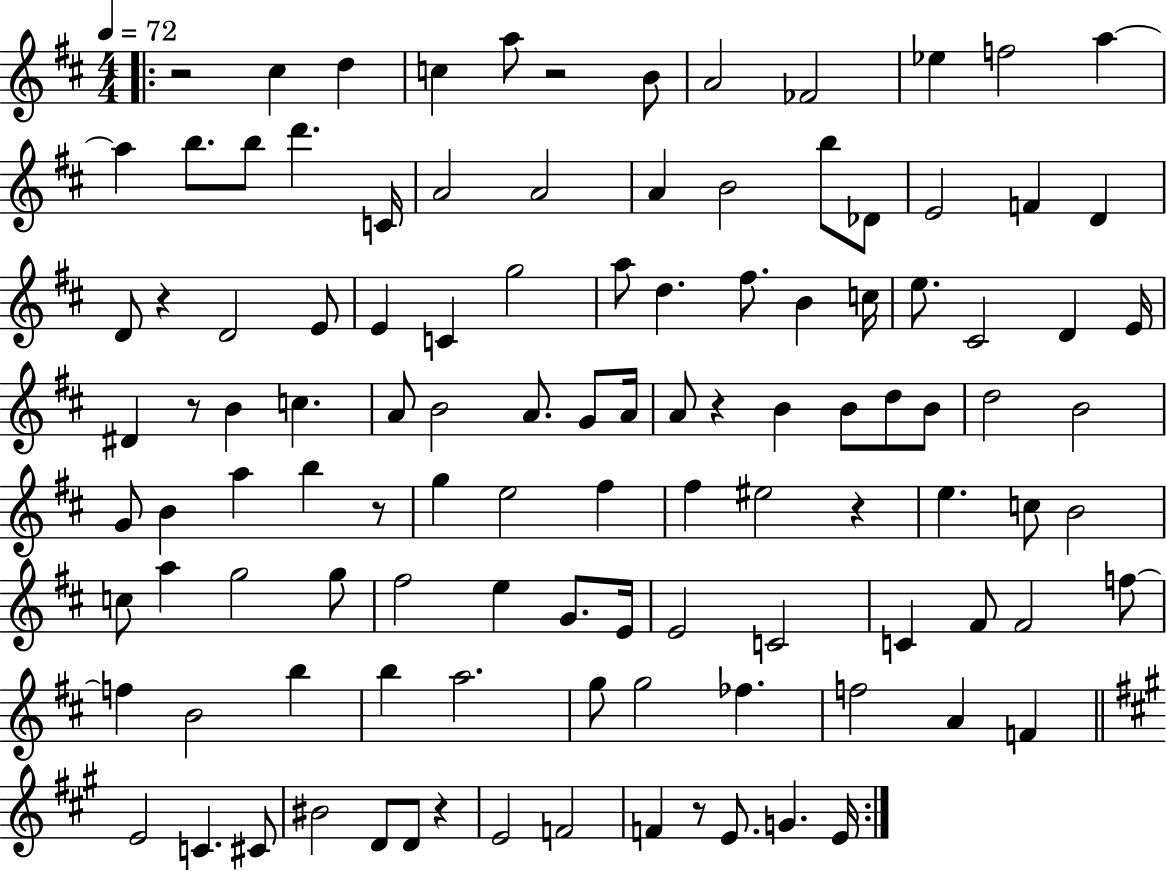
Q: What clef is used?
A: treble